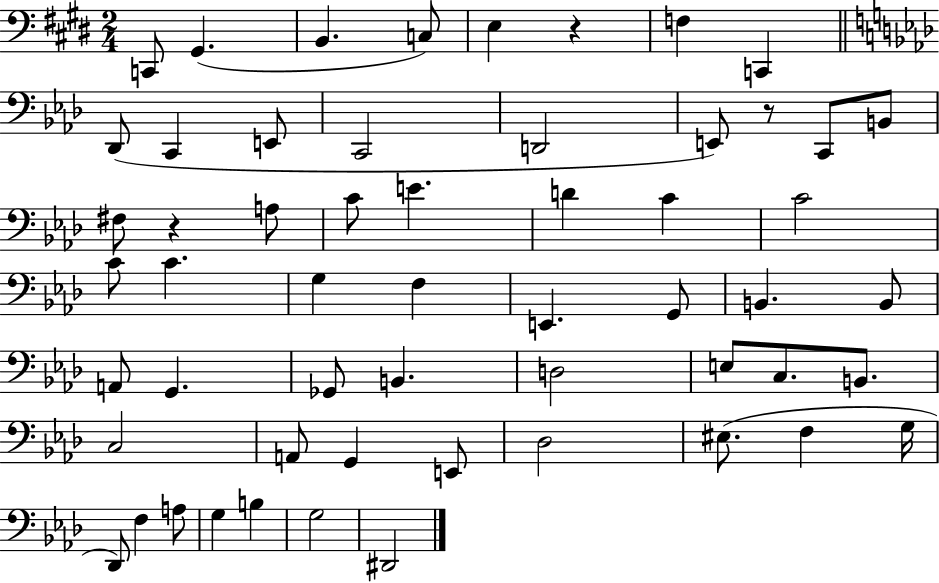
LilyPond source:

{
  \clef bass
  \numericTimeSignature
  \time 2/4
  \key e \major
  c,8 gis,4.( | b,4. c8) | e4 r4 | f4 c,4 | \break \bar "||" \break \key aes \major des,8( c,4 e,8 | c,2 | d,2 | e,8) r8 c,8 b,8 | \break fis8 r4 a8 | c'8 e'4. | d'4 c'4 | c'2 | \break c'8 c'4. | g4 f4 | e,4. g,8 | b,4. b,8 | \break a,8 g,4. | ges,8 b,4. | d2 | e8 c8. b,8. | \break c2 | a,8 g,4 e,8 | des2 | eis8.( f4 g16 | \break des,8) f4 a8 | g4 b4 | g2 | dis,2 | \break \bar "|."
}